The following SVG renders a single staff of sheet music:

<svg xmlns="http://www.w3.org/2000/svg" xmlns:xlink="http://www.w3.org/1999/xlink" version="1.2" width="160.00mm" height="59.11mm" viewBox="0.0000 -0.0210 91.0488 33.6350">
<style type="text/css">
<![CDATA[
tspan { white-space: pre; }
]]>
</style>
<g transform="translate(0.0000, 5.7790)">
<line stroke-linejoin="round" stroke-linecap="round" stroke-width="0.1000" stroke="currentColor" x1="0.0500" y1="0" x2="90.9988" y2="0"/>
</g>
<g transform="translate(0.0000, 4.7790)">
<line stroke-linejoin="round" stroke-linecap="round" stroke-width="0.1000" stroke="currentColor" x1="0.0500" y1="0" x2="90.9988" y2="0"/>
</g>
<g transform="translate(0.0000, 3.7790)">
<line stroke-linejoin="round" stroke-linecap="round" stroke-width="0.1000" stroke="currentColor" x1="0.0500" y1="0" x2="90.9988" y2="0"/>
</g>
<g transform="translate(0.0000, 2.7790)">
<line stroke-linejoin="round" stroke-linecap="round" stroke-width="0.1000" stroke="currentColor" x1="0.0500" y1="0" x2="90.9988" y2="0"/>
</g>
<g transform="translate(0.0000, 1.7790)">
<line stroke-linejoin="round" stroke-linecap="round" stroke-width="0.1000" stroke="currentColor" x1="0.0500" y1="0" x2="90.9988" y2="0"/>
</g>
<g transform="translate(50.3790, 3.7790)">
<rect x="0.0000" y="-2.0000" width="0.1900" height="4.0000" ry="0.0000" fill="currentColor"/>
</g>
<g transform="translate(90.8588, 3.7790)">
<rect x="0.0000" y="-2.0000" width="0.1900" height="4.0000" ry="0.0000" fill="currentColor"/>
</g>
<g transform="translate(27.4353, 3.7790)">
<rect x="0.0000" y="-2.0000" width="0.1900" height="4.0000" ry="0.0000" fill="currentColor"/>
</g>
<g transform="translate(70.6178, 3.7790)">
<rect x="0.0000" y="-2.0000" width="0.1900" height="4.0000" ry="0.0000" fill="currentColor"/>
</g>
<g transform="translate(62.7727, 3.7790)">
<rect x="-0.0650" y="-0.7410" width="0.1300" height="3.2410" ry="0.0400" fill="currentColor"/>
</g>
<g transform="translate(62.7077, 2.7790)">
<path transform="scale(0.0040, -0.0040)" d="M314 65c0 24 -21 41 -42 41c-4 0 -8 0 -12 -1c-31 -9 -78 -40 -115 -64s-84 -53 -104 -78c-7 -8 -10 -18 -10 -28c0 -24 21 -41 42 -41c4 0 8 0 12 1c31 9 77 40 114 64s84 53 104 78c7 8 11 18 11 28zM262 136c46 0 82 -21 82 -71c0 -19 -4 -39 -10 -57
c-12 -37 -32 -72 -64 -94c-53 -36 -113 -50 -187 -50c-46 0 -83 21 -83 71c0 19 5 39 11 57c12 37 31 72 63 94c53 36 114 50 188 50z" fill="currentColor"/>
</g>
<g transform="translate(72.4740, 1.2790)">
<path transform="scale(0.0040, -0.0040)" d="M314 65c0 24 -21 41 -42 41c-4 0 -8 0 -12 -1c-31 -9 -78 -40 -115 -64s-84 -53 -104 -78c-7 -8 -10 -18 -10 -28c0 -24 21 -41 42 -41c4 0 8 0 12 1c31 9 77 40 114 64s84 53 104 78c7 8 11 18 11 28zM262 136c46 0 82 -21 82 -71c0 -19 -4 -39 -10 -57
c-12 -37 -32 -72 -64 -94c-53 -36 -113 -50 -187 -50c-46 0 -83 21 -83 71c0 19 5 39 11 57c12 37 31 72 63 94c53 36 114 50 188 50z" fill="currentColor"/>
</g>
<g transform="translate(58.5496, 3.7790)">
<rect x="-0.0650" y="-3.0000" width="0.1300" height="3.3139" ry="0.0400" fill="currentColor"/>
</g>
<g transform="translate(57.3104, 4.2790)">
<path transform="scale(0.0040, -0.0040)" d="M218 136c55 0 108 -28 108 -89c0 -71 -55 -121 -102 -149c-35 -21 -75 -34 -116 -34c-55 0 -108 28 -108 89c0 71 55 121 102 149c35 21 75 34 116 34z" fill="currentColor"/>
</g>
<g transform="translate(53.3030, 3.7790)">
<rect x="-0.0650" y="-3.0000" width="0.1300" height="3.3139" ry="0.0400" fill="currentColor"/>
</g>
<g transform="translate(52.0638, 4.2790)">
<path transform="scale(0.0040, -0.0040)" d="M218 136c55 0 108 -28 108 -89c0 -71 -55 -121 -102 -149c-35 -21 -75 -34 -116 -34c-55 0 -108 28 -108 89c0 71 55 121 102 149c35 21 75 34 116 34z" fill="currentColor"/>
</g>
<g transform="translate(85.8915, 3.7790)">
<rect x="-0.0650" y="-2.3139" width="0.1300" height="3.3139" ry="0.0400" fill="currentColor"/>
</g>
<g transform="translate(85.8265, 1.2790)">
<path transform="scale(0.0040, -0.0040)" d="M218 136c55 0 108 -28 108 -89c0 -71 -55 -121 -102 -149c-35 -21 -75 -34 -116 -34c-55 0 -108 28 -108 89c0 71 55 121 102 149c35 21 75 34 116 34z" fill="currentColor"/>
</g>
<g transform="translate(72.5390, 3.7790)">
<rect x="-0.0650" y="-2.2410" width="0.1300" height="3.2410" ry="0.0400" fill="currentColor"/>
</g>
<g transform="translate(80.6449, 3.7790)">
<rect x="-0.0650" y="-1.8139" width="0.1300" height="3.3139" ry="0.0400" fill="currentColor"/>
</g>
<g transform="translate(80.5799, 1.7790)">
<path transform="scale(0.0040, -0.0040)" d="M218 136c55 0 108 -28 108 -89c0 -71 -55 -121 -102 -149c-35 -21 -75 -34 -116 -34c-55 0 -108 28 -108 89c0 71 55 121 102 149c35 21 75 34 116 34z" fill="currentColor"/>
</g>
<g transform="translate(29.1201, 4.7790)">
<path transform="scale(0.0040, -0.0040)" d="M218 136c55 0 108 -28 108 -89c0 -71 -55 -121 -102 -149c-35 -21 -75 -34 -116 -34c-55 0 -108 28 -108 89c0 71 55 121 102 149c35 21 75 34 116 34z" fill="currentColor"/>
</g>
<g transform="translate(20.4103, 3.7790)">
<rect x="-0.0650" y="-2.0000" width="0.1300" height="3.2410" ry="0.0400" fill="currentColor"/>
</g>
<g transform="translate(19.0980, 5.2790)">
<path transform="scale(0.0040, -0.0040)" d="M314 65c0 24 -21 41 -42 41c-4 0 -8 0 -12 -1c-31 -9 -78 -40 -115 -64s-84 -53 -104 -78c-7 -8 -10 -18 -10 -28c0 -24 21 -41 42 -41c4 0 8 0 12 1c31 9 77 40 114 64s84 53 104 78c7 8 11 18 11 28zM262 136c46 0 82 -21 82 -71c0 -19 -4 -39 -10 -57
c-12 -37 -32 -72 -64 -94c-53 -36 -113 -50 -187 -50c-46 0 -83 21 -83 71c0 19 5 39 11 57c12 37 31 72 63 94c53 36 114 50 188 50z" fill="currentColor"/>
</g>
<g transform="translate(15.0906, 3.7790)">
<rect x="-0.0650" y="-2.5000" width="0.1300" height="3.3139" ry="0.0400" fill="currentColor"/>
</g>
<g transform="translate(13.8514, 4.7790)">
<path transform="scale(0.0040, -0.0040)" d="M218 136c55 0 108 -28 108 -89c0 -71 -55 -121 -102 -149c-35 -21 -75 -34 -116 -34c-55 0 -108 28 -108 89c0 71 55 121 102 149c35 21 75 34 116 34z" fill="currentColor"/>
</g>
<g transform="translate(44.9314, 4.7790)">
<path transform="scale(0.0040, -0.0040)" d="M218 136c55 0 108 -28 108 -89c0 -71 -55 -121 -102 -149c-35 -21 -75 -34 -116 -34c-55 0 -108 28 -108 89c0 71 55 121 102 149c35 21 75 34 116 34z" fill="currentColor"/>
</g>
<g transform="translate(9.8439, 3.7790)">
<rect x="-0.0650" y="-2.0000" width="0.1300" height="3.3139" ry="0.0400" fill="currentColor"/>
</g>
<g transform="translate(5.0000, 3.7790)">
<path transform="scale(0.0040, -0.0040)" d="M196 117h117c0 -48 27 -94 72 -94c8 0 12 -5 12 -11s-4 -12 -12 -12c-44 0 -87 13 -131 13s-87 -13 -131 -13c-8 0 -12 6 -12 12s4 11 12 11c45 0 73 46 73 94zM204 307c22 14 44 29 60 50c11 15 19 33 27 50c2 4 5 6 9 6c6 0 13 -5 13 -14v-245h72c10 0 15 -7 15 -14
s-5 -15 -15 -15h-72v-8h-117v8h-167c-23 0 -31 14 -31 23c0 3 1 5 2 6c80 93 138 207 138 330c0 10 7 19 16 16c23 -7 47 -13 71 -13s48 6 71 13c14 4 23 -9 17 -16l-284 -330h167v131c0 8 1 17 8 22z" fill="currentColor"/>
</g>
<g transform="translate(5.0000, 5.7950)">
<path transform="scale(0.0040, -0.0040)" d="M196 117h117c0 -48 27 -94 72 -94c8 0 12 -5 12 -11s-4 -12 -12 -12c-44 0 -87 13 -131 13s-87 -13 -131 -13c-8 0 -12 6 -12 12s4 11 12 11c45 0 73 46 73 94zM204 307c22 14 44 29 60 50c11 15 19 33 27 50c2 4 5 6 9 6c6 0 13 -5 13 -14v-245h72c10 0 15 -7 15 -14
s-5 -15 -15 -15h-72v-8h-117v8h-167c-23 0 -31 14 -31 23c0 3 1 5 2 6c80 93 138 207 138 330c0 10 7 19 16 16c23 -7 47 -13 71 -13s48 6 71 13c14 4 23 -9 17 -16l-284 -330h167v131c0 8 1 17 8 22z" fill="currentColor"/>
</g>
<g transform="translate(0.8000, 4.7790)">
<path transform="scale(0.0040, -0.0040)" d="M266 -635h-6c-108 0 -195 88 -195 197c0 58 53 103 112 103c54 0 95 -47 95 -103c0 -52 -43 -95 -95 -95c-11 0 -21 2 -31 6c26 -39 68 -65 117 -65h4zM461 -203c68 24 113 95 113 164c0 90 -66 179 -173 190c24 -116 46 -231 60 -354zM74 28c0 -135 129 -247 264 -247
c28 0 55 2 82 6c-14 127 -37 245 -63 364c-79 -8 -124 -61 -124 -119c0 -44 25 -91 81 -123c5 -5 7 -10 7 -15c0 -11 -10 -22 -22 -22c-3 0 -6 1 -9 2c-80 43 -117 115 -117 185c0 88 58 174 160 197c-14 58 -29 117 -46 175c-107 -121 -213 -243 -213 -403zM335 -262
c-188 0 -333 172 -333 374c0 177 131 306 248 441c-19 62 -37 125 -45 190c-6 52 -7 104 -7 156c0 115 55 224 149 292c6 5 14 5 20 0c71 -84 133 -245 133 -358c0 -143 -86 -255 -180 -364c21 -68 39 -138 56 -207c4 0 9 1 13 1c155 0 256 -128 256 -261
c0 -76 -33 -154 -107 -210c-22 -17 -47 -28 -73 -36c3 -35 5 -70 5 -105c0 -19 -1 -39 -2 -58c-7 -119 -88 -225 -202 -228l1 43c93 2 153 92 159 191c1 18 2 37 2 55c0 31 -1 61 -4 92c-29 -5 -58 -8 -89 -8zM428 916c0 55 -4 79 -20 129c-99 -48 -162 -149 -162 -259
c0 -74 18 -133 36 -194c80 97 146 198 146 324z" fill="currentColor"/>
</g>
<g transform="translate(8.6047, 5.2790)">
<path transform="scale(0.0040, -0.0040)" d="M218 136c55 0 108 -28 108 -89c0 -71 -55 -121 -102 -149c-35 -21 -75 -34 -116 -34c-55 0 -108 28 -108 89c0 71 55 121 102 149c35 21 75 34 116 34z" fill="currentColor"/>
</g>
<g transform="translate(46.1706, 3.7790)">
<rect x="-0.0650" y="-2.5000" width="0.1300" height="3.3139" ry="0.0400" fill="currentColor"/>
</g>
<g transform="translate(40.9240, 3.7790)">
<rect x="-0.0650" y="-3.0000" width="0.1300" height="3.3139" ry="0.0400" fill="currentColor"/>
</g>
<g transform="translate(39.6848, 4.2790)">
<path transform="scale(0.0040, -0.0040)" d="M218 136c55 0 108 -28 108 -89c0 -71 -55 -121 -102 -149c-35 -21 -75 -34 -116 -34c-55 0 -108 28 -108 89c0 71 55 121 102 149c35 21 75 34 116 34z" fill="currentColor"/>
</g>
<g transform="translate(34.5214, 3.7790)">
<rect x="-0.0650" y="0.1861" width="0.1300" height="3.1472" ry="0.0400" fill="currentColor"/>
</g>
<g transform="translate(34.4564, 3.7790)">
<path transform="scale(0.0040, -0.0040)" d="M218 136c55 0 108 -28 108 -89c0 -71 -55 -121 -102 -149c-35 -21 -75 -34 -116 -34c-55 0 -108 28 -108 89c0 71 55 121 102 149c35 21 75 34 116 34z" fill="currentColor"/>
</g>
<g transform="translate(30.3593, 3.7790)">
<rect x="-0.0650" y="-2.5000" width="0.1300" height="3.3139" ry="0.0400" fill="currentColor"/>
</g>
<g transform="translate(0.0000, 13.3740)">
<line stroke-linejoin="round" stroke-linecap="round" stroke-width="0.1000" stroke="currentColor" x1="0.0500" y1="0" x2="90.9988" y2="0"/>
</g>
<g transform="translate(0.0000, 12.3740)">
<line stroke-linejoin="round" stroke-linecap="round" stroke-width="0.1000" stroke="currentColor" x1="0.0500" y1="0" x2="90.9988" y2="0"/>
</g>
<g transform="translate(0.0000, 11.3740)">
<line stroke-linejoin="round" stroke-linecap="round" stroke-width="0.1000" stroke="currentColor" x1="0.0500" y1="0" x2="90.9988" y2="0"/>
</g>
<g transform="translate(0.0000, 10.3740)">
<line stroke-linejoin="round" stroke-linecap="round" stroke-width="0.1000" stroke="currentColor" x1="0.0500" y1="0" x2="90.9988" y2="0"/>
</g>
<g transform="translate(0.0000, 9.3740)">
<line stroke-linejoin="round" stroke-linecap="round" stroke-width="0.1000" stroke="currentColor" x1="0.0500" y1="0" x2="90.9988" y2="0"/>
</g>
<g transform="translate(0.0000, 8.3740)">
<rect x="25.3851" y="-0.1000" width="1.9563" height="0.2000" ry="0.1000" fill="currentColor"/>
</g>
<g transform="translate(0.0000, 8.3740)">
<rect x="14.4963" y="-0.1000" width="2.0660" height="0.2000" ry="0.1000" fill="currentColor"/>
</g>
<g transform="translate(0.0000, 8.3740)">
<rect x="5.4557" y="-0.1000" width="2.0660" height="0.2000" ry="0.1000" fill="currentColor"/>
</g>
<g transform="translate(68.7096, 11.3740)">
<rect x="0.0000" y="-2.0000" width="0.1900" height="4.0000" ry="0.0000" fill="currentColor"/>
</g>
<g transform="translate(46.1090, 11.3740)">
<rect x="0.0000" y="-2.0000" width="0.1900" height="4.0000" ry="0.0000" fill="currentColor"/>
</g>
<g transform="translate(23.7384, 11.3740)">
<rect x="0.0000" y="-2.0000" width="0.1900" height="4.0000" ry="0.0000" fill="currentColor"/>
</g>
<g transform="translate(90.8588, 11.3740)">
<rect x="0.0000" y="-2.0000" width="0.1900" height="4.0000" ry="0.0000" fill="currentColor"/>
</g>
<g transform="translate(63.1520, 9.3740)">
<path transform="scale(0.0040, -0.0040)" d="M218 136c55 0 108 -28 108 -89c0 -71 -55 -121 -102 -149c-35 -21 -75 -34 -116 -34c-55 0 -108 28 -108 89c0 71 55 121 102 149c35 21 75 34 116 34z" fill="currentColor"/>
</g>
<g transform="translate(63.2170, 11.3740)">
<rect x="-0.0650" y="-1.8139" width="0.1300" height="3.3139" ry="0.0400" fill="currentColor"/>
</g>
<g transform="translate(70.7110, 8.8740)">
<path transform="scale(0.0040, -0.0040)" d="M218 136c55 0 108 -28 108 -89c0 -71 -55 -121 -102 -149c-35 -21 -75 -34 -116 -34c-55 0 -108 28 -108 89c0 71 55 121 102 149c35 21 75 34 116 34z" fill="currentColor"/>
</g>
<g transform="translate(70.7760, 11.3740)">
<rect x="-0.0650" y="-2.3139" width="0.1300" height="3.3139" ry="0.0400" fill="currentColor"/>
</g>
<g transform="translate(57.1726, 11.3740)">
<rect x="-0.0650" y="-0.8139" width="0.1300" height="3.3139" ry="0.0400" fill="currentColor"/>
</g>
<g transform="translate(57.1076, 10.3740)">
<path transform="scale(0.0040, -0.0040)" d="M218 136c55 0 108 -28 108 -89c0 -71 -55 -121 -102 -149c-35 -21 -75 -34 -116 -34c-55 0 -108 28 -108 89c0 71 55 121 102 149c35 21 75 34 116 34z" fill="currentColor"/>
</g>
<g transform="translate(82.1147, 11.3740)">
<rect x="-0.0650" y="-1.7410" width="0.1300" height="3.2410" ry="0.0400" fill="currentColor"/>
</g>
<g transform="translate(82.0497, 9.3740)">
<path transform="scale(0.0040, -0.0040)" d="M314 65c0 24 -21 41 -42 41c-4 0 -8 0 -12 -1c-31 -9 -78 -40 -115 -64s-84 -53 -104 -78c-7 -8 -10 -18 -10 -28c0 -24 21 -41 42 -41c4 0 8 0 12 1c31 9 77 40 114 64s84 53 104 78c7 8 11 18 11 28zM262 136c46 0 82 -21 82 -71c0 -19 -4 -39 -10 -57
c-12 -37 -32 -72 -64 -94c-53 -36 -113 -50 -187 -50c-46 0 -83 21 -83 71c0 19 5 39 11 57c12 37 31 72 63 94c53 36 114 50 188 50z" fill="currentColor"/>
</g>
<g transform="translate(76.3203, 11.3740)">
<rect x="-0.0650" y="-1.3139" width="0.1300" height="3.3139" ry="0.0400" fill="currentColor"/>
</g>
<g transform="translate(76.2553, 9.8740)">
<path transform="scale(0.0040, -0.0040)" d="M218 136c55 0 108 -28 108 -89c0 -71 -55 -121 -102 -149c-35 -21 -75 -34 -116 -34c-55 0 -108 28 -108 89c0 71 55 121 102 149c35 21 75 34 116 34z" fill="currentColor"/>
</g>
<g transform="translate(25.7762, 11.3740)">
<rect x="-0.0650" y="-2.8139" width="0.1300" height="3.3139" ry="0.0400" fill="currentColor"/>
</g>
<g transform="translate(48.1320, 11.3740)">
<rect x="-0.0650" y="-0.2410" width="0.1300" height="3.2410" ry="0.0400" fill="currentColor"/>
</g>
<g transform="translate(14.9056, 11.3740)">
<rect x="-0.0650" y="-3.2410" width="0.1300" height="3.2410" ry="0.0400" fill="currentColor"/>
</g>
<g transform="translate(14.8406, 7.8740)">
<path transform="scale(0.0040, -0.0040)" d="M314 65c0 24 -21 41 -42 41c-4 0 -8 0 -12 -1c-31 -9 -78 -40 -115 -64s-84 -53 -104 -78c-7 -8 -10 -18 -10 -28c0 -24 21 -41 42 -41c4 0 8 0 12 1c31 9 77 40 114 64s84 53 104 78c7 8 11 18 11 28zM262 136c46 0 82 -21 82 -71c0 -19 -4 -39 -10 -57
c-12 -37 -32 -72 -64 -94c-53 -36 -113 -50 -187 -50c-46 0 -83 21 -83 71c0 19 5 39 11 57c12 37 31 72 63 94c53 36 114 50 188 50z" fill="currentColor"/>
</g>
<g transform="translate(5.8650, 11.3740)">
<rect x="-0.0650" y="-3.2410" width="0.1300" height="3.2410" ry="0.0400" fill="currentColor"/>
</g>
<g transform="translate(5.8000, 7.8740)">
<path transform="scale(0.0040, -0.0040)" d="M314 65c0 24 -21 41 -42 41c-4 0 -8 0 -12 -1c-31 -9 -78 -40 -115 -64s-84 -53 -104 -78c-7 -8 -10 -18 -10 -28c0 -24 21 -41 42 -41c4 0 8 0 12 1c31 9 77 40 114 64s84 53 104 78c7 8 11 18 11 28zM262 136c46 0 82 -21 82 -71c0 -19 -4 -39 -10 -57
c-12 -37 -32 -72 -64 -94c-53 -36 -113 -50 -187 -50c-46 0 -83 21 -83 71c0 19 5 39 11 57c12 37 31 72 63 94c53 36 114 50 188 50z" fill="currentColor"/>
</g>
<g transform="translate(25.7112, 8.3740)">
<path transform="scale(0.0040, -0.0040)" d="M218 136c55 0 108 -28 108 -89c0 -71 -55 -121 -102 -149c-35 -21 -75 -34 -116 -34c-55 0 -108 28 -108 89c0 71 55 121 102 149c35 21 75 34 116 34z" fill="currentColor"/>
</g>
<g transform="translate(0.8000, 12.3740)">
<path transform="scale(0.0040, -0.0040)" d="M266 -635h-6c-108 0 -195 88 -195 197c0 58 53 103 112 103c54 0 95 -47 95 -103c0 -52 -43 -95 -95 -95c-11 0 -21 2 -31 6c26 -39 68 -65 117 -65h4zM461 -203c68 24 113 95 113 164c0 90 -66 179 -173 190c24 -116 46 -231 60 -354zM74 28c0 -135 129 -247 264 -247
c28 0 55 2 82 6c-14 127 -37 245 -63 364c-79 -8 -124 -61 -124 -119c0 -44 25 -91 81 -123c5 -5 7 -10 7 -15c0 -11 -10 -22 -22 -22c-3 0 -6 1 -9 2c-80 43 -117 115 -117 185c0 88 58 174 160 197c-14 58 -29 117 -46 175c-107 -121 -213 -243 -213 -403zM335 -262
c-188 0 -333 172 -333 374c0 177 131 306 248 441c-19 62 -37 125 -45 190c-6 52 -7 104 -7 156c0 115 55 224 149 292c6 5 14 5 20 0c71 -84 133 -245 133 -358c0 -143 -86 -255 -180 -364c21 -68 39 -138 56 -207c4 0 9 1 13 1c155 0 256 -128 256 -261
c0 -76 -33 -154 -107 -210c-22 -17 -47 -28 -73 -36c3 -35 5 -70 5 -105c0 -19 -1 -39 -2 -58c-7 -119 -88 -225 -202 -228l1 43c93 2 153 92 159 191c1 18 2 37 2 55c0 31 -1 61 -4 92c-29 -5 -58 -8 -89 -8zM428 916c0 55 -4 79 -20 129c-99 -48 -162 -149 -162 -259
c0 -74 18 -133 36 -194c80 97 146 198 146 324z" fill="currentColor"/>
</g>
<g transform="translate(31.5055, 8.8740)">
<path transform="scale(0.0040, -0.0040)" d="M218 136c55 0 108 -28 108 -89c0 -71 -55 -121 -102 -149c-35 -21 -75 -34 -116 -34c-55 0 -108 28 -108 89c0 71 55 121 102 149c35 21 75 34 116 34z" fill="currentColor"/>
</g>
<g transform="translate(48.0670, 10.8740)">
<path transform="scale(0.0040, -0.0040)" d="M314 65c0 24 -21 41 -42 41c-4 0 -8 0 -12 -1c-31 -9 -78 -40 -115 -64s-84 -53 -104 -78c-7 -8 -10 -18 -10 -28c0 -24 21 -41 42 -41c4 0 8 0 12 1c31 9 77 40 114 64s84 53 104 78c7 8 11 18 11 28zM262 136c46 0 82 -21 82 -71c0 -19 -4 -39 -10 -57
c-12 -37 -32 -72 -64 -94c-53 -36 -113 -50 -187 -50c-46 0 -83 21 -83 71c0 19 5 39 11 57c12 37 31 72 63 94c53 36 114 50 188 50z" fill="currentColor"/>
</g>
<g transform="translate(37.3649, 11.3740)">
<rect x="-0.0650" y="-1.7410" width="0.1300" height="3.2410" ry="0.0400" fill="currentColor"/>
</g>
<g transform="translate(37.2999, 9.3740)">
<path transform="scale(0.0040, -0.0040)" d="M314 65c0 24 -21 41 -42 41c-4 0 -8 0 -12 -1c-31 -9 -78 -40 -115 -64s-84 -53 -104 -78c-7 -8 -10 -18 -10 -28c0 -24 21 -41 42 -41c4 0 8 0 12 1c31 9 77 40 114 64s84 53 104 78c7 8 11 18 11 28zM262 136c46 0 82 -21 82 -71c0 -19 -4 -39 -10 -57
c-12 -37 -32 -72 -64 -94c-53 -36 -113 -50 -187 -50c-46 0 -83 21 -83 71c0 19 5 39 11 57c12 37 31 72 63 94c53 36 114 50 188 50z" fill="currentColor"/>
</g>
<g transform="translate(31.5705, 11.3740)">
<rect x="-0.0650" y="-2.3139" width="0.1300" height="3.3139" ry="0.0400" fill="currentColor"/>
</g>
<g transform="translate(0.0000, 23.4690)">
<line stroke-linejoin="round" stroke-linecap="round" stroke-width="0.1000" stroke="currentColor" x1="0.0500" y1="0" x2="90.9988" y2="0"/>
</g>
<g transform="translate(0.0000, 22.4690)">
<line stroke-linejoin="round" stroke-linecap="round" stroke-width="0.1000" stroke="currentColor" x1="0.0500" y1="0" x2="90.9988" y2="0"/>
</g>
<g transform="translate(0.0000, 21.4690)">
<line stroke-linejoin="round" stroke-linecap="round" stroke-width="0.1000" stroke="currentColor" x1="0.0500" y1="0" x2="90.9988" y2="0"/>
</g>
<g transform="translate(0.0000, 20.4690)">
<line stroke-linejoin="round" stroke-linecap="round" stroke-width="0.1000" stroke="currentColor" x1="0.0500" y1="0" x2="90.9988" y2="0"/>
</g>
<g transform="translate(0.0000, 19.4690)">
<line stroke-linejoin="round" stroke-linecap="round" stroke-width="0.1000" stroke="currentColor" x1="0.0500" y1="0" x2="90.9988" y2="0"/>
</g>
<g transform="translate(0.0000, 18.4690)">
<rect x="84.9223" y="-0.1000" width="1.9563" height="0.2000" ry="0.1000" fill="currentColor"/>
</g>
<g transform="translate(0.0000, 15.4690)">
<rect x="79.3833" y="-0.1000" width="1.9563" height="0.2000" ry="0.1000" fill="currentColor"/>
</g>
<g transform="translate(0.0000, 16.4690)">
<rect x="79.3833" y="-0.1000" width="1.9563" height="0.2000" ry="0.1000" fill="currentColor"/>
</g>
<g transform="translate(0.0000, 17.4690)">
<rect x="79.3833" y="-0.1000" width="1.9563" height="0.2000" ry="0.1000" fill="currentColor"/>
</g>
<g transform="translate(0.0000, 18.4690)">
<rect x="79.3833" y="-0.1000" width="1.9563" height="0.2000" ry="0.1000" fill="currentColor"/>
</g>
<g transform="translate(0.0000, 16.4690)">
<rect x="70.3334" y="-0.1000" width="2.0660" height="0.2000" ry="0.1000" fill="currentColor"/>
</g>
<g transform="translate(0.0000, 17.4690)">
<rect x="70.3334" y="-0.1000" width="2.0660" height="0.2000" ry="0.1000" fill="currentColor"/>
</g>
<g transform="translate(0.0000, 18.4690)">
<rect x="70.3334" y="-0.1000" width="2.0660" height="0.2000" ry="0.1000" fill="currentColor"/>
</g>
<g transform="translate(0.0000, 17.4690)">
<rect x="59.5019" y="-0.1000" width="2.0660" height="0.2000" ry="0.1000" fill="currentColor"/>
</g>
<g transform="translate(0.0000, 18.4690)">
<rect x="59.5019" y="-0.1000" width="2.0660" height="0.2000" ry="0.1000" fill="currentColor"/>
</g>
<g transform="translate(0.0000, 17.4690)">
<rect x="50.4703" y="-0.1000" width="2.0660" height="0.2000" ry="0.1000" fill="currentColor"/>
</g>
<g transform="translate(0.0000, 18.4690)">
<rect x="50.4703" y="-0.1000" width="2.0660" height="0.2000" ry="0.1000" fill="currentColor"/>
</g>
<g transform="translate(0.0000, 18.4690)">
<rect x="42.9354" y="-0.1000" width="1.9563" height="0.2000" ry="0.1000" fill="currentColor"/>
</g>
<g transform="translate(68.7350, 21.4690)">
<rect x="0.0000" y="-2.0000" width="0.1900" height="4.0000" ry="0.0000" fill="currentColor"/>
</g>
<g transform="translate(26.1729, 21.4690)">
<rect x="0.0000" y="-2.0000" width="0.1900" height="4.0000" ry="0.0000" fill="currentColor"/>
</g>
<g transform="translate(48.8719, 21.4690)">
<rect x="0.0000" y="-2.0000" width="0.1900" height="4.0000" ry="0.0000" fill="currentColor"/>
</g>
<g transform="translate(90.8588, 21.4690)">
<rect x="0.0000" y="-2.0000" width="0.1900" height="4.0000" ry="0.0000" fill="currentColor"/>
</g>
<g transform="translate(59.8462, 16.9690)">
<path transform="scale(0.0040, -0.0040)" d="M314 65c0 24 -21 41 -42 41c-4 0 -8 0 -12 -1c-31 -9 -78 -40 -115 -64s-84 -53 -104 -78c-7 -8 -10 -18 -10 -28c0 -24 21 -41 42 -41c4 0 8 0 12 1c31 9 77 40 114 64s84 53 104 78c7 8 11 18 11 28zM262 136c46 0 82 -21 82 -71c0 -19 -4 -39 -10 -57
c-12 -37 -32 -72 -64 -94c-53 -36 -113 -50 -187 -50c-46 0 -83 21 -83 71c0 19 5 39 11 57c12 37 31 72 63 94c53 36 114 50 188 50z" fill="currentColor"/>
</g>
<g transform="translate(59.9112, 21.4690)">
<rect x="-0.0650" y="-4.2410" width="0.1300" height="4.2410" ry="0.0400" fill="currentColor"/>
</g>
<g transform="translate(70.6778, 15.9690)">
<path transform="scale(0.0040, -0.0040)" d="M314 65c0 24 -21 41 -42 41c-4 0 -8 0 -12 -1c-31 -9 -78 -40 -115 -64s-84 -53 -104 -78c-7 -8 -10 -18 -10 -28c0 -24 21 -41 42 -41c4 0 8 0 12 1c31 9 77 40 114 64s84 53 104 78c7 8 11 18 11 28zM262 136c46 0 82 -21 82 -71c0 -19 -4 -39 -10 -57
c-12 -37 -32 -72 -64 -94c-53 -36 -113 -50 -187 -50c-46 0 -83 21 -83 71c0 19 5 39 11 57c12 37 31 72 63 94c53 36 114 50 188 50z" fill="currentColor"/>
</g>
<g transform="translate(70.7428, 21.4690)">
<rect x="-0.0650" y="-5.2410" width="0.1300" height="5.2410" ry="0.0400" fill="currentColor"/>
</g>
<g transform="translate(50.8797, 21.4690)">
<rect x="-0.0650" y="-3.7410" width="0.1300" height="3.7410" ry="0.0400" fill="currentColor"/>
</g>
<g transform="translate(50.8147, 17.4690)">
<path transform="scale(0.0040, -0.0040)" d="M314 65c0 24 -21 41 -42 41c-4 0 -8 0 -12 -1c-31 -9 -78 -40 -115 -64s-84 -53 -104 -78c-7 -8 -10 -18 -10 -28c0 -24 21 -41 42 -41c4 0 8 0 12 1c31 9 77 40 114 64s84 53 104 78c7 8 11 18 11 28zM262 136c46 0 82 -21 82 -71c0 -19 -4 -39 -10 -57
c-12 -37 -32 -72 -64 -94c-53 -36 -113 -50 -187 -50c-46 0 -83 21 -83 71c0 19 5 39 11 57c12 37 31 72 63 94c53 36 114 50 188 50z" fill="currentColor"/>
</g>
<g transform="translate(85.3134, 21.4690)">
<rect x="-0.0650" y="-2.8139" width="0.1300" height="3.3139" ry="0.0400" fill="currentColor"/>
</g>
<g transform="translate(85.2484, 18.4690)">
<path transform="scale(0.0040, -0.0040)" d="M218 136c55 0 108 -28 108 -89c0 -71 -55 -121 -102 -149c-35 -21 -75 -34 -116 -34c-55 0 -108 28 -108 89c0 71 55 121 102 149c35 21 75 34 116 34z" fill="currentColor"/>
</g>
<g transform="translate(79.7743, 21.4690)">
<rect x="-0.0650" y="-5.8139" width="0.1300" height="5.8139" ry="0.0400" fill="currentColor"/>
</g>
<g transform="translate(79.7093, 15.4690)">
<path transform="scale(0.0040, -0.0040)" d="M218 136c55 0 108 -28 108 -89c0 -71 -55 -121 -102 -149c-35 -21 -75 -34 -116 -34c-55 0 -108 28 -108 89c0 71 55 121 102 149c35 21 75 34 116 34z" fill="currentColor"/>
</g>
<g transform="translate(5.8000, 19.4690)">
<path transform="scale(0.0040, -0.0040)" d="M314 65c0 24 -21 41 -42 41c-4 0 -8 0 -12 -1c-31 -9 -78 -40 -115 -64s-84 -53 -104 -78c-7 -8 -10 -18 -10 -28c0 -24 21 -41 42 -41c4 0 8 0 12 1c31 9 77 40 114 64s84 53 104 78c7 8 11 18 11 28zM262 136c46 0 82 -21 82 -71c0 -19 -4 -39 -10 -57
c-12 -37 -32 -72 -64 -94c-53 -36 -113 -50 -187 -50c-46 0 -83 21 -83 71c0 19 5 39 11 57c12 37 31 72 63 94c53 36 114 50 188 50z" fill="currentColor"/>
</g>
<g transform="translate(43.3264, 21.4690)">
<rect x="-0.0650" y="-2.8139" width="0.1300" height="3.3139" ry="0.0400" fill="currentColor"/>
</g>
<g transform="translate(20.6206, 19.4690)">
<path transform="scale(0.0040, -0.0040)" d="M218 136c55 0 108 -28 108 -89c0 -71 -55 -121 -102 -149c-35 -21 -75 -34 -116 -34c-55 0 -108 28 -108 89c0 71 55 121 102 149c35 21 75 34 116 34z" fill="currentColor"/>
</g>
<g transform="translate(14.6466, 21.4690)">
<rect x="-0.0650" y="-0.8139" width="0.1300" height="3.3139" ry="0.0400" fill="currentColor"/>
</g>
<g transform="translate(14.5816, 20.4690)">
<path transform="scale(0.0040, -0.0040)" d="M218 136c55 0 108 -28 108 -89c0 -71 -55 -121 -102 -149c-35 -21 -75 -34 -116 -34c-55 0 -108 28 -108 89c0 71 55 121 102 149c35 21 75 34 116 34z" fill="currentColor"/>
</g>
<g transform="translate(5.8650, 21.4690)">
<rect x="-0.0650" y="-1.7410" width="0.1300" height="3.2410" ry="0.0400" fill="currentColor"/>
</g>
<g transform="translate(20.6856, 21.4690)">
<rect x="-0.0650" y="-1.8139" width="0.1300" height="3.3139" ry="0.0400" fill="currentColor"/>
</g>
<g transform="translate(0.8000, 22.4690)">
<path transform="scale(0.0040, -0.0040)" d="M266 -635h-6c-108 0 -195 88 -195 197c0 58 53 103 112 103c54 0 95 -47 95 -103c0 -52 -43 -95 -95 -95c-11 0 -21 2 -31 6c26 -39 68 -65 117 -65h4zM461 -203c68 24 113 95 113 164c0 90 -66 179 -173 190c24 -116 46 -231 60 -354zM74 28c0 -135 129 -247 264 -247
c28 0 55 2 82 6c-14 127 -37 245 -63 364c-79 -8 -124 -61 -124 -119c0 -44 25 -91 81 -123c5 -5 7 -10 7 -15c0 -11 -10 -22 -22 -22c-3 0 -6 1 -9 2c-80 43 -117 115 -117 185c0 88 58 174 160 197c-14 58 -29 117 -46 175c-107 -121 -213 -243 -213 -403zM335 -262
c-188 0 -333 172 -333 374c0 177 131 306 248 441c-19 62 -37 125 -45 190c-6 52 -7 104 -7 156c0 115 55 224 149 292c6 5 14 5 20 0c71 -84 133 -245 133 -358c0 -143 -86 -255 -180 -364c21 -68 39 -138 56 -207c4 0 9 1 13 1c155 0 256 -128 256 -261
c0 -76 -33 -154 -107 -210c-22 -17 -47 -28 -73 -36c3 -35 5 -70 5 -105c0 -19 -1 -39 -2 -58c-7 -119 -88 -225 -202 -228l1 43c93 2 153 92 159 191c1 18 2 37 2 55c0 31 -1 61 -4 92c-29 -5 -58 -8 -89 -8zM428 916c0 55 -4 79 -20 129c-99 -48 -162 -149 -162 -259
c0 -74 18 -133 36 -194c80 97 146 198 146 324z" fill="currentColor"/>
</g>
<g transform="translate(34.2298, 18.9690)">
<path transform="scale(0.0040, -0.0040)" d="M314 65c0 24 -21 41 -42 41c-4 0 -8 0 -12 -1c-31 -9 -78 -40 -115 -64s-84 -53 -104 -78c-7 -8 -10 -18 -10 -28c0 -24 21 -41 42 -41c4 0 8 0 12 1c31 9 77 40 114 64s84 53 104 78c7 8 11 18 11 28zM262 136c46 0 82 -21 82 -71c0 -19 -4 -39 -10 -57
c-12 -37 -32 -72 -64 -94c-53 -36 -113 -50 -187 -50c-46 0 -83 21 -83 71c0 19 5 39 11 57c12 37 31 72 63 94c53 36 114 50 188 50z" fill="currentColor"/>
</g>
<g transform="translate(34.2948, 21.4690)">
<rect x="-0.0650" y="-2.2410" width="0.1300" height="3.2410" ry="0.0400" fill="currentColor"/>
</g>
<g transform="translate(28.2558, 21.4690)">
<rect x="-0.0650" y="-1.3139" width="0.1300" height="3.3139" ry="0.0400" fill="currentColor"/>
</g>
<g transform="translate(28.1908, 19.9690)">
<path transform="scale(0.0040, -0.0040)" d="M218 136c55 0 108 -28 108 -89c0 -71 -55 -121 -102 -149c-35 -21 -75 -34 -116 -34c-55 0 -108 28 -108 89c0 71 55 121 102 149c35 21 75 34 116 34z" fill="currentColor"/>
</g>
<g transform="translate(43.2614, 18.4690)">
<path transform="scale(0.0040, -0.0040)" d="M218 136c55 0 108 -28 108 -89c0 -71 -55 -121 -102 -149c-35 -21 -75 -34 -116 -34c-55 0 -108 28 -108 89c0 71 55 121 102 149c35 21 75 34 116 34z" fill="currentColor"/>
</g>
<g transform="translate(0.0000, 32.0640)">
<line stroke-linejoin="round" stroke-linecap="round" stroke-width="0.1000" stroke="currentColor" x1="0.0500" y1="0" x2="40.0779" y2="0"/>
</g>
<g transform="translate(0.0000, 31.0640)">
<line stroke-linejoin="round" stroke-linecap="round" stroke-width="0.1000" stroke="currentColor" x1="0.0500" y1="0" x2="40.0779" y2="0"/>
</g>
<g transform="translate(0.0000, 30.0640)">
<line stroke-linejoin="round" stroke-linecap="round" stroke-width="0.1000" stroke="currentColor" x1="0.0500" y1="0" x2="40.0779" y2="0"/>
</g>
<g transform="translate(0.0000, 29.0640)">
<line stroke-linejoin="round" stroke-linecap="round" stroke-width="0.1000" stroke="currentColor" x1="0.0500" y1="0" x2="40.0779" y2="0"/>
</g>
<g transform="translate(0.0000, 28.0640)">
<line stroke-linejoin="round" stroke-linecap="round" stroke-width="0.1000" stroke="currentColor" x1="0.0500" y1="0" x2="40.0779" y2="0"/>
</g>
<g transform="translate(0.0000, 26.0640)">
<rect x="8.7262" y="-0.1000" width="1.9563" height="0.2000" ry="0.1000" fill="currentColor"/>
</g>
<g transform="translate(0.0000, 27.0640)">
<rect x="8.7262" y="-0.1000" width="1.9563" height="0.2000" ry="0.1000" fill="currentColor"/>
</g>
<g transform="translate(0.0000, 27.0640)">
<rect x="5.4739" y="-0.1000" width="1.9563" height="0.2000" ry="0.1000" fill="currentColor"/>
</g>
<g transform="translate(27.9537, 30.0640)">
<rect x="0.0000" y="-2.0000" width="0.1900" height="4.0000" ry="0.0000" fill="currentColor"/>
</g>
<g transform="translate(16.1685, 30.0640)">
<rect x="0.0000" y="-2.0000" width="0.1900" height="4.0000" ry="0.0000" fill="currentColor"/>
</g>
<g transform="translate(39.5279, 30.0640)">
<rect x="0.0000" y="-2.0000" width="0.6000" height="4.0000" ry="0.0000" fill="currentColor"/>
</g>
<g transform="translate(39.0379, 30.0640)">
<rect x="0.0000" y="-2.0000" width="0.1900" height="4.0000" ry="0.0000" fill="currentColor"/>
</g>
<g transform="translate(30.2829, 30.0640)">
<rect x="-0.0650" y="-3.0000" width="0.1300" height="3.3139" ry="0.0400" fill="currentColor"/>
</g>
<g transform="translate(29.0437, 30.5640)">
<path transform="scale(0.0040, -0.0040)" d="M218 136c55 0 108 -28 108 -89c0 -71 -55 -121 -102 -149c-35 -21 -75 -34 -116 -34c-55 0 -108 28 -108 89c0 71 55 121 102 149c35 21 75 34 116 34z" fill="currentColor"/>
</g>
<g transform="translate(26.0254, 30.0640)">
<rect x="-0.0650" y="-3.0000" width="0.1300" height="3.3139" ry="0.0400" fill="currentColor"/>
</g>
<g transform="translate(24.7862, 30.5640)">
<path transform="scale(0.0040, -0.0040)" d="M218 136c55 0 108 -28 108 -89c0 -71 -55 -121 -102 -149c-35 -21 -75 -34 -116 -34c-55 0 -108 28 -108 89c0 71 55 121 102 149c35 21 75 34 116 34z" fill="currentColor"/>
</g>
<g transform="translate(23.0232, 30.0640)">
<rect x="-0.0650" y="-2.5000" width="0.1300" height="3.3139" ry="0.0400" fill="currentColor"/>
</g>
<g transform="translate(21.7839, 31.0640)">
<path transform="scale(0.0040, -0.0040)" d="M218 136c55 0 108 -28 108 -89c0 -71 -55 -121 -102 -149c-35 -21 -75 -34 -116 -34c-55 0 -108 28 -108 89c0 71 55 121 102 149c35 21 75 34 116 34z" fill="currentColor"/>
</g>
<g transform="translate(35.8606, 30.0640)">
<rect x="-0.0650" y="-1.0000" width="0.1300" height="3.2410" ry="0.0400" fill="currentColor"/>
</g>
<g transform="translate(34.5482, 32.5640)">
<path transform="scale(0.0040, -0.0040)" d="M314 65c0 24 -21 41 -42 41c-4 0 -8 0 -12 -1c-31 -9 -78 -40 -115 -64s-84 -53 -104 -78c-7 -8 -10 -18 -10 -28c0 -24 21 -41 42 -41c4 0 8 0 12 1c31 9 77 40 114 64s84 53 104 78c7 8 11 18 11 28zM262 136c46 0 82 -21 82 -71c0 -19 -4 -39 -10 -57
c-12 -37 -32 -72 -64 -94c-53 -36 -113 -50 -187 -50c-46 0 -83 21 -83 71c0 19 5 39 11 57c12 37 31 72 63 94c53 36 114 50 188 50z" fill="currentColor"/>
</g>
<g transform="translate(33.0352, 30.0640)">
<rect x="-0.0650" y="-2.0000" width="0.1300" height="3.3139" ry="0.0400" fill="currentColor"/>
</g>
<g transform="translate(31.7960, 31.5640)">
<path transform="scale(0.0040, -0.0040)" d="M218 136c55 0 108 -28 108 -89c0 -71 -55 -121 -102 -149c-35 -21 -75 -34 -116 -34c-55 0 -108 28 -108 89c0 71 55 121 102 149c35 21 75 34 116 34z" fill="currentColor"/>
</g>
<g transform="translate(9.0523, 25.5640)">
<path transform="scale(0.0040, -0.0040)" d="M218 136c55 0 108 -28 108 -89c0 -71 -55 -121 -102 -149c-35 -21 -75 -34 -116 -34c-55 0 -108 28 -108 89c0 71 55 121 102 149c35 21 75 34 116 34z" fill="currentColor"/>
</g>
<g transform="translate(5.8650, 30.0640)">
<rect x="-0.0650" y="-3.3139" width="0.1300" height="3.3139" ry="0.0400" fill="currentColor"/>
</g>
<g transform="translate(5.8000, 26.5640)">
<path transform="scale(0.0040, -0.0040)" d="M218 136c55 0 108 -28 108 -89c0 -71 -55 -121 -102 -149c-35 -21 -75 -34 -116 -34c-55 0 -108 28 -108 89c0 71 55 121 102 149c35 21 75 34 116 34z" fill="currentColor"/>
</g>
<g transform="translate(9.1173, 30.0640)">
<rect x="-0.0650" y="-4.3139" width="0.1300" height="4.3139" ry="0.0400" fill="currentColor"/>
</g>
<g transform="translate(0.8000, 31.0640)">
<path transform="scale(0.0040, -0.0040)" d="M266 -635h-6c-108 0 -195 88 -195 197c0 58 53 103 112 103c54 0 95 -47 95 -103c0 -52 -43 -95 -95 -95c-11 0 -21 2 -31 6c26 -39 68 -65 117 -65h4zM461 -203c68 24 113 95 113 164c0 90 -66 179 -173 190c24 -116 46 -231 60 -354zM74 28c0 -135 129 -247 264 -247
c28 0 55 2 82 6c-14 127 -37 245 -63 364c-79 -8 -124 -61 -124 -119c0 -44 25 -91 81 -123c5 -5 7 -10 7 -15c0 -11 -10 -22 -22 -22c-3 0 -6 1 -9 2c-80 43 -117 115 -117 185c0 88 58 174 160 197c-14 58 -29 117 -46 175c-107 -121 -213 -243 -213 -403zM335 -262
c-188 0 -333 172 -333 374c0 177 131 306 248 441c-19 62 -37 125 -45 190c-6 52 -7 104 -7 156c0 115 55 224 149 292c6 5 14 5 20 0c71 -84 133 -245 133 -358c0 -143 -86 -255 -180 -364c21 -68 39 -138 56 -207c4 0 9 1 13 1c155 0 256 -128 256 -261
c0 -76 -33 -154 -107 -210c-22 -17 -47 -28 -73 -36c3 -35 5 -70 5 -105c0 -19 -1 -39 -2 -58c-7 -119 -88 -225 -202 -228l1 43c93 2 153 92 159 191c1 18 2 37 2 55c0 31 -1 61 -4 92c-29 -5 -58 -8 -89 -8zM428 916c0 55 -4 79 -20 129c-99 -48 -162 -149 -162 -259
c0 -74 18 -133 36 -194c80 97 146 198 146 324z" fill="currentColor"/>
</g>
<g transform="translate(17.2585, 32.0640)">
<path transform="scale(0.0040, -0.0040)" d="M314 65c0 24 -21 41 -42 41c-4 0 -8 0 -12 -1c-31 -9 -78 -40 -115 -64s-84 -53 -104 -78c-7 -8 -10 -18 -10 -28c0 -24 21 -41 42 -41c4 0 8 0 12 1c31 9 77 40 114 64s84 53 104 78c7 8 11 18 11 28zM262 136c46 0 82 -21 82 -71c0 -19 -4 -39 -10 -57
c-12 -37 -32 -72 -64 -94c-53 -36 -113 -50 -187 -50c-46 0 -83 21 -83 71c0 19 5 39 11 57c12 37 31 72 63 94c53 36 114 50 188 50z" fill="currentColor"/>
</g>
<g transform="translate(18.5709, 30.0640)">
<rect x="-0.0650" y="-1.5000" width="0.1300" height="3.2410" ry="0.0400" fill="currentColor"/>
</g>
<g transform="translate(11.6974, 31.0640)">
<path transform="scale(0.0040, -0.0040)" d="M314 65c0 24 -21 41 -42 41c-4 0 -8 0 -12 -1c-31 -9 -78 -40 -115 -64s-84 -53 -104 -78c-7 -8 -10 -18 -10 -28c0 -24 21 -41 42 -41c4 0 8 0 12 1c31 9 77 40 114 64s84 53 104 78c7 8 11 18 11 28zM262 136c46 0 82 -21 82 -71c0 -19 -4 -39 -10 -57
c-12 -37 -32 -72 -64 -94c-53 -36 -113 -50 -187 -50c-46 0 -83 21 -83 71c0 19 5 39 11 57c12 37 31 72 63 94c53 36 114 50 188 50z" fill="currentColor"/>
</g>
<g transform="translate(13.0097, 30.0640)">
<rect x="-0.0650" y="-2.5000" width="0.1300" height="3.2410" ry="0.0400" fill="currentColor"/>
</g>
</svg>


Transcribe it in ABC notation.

X:1
T:
M:4/4
L:1/8
K:C
F2 G2 F4 | G2 B2 A2 G2 | A2 A2 d4 | g4 f2 g2 |
b4 b4 | a2 g2 f4 | c4 d2 f2 | g2 e2 f4 |
f4 d2 f2 | e2 g4 a2 | c'4 d'4 | f'4 g'2 a2 |
b2 d'2 G4 | E4 G2 A2 | A2 F2 D4 |]